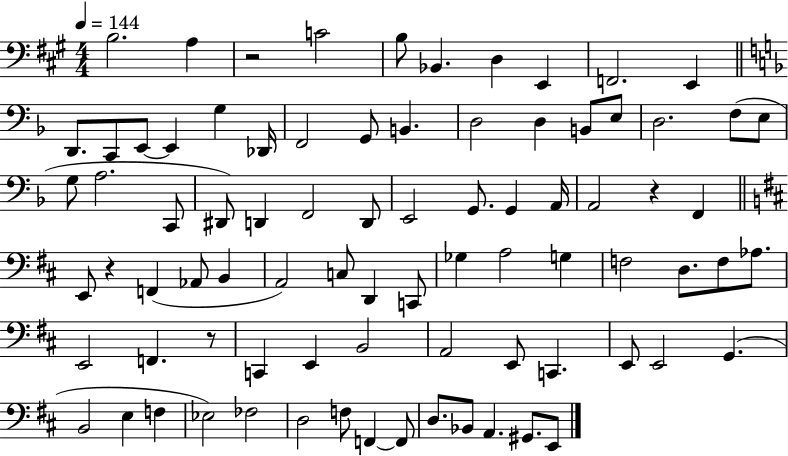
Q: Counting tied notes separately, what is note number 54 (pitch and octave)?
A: E2